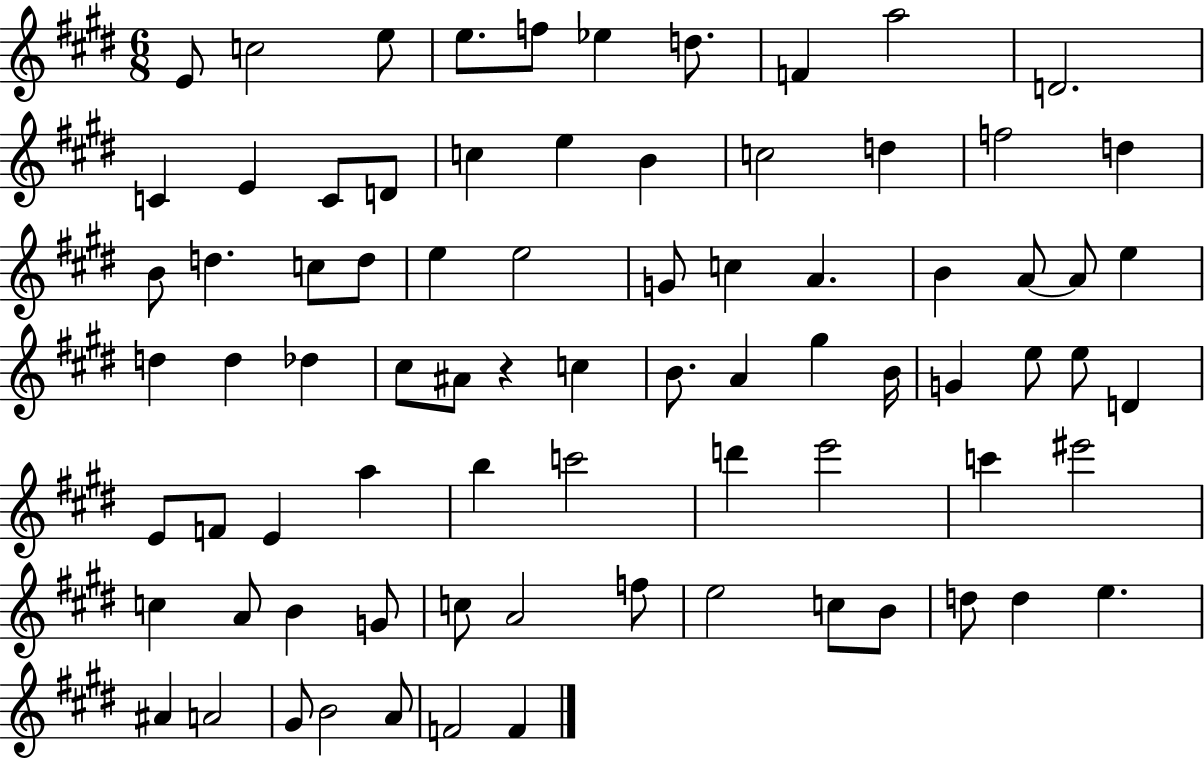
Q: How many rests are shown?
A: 1